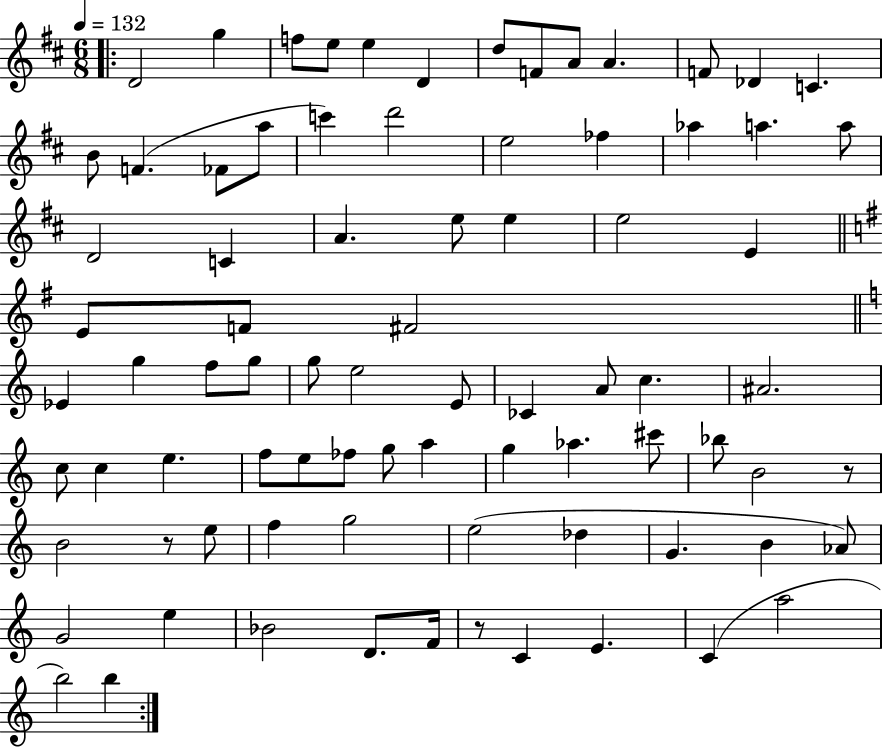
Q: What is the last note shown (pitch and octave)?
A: B5